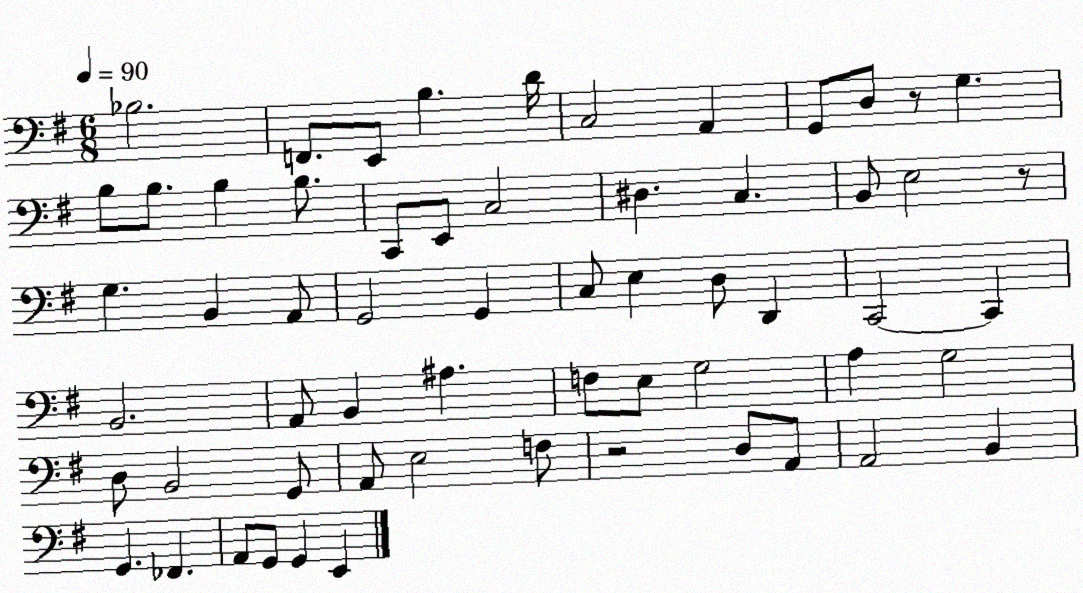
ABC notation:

X:1
T:
M:6/8
L:1/8
Q:1/4=90
K:G clef=bass
_B,6 | =F,,3/2 E,, B,3 D/2 | C,4 A,,2 | G,, D, z G,3 |
B, B,3/2 B,2 B,3/2 | C,, E,, C,4 | ^D,3 C,3 | B,, E,4 z |
G,3 B,,2 A,, | G,,4 G,,2 | C, E,2 D, D,,2 | C,,4- C,,2 |
B,,6 | A,, B,,2 ^A,3 | =F, E, G,4 | A,2 G,4 |
D, B,,4 G,, | A,, E,4 =F, | z4 D, A,, | A,,4 B,,2 |
G,,3 _F,,3 | A,, G,, G,,2 E,,2 |]